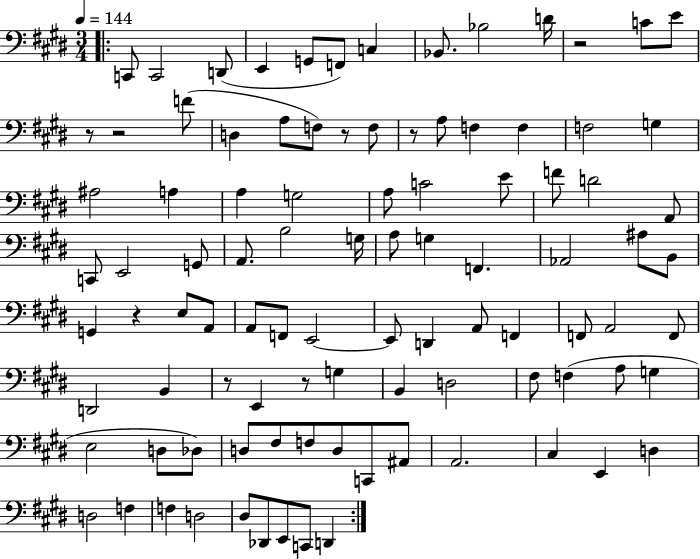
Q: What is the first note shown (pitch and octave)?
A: C2